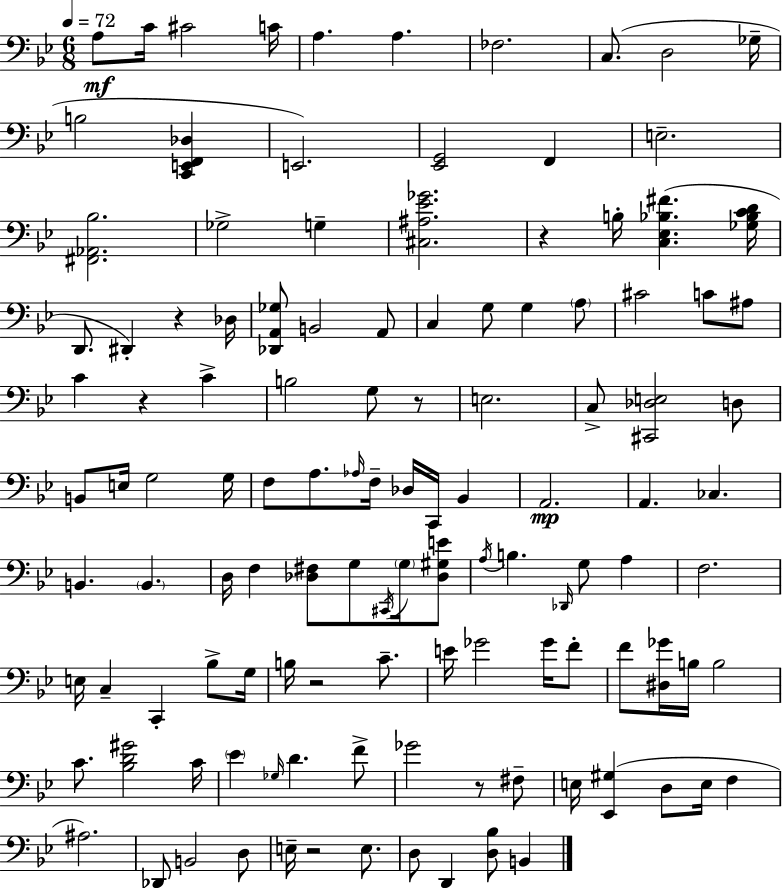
{
  \clef bass
  \numericTimeSignature
  \time 6/8
  \key g \minor
  \tempo 4 = 72
  a8\mf c'16 cis'2 c'16 | a4. a4. | fes2. | c8.( d2 ges16-- | \break b2 <c, e, f, des>4 | e,2.) | <ees, g,>2 f,4 | e2.-- | \break <fis, aes, bes>2. | ges2-> g4-- | <cis ais ees' ges'>2. | r4 b16-. <c ees bes fis'>4.( <ges bes c' d'>16 | \break d,8. dis,4-.) r4 des16 | <des, a, ges>8 b,2 a,8 | c4 g8 g4 \parenthesize a8 | cis'2 c'8 ais8 | \break c'4 r4 c'4-> | b2 g8 r8 | e2. | c8-> <cis, des e>2 d8 | \break b,8 e16 g2 g16 | f8 a8. \grace { aes16 } f16-- des16 c,16 bes,4 | a,2.\mp | a,4. ces4. | \break b,4. \parenthesize b,4. | d16 f4 <des fis>8 g8 \acciaccatura { cis,16 } \parenthesize g16 <des gis e'>8 | \acciaccatura { a16 } b4. \grace { des,16 } g8 a4 | f2. | \break e16 c4-- c,4-. bes8-> g16 | b16 r2 c'8.-- | e'16 ges'2 ges'16 f'8-. | f'8 <dis ges'>16 b16 b2 | \break c'8. <bes d' gis'>2 c'16 | \parenthesize ees'4 \grace { ges16 } d'4. f'8-> | ges'2 r8 fis8-- | e16 <ees, gis>4( d8 e16 f4 | \break ais2.) | des,8 b,2 d8 | e16-- r2 e8. | d8 d,4 <d bes>8 b,4 | \break \bar "|."
}